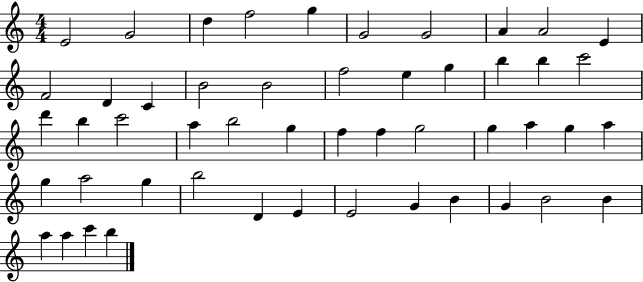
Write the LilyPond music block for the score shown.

{
  \clef treble
  \numericTimeSignature
  \time 4/4
  \key c \major
  e'2 g'2 | d''4 f''2 g''4 | g'2 g'2 | a'4 a'2 e'4 | \break f'2 d'4 c'4 | b'2 b'2 | f''2 e''4 g''4 | b''4 b''4 c'''2 | \break d'''4 b''4 c'''2 | a''4 b''2 g''4 | f''4 f''4 g''2 | g''4 a''4 g''4 a''4 | \break g''4 a''2 g''4 | b''2 d'4 e'4 | e'2 g'4 b'4 | g'4 b'2 b'4 | \break a''4 a''4 c'''4 b''4 | \bar "|."
}